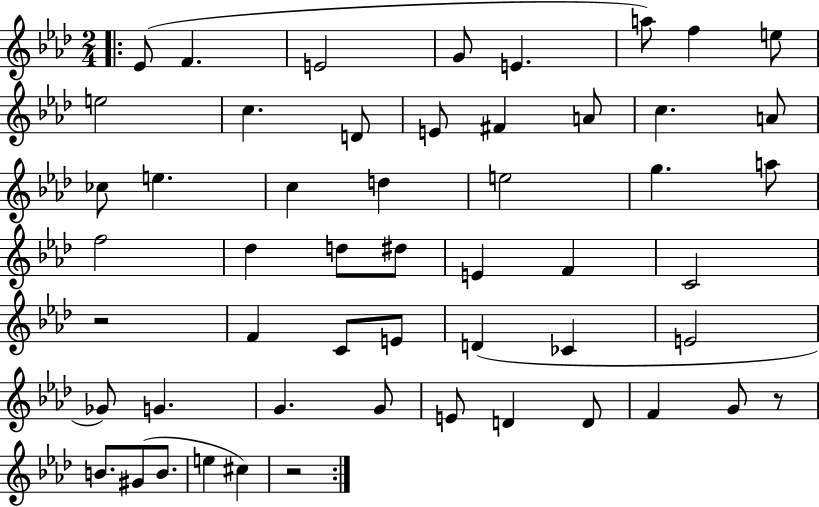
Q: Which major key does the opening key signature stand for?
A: Ab major